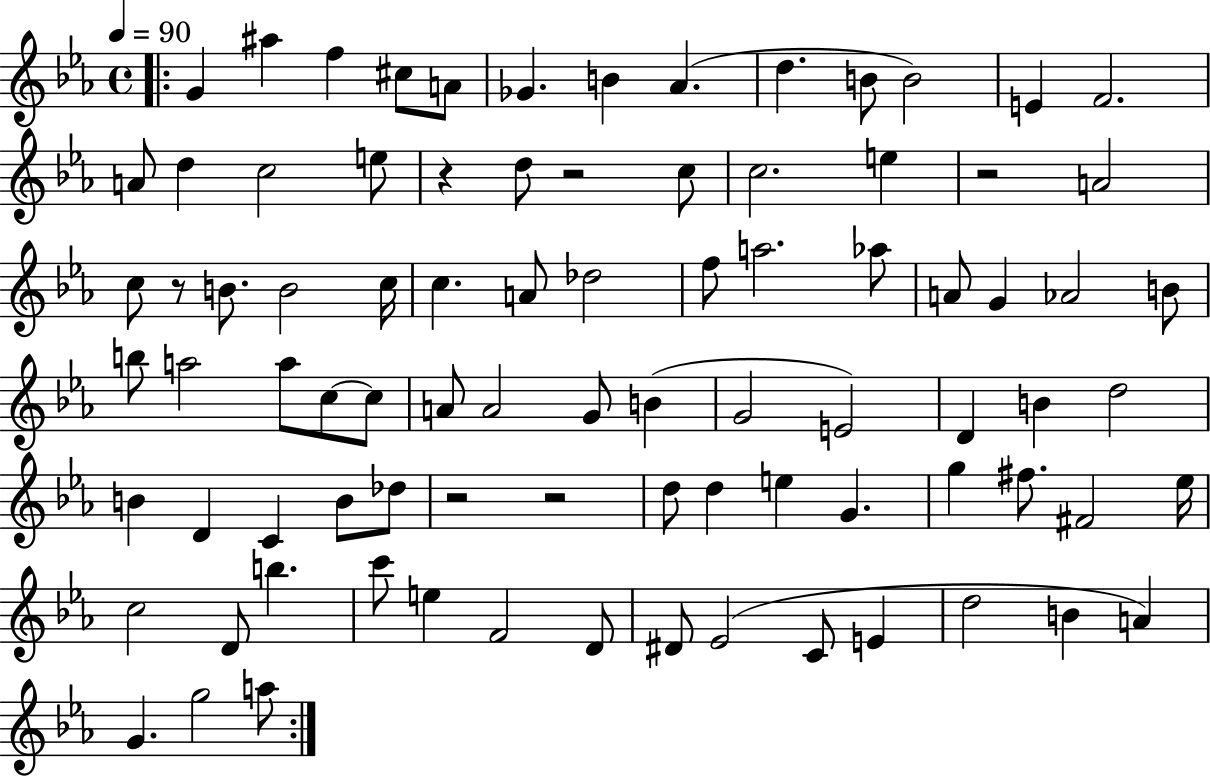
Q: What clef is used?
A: treble